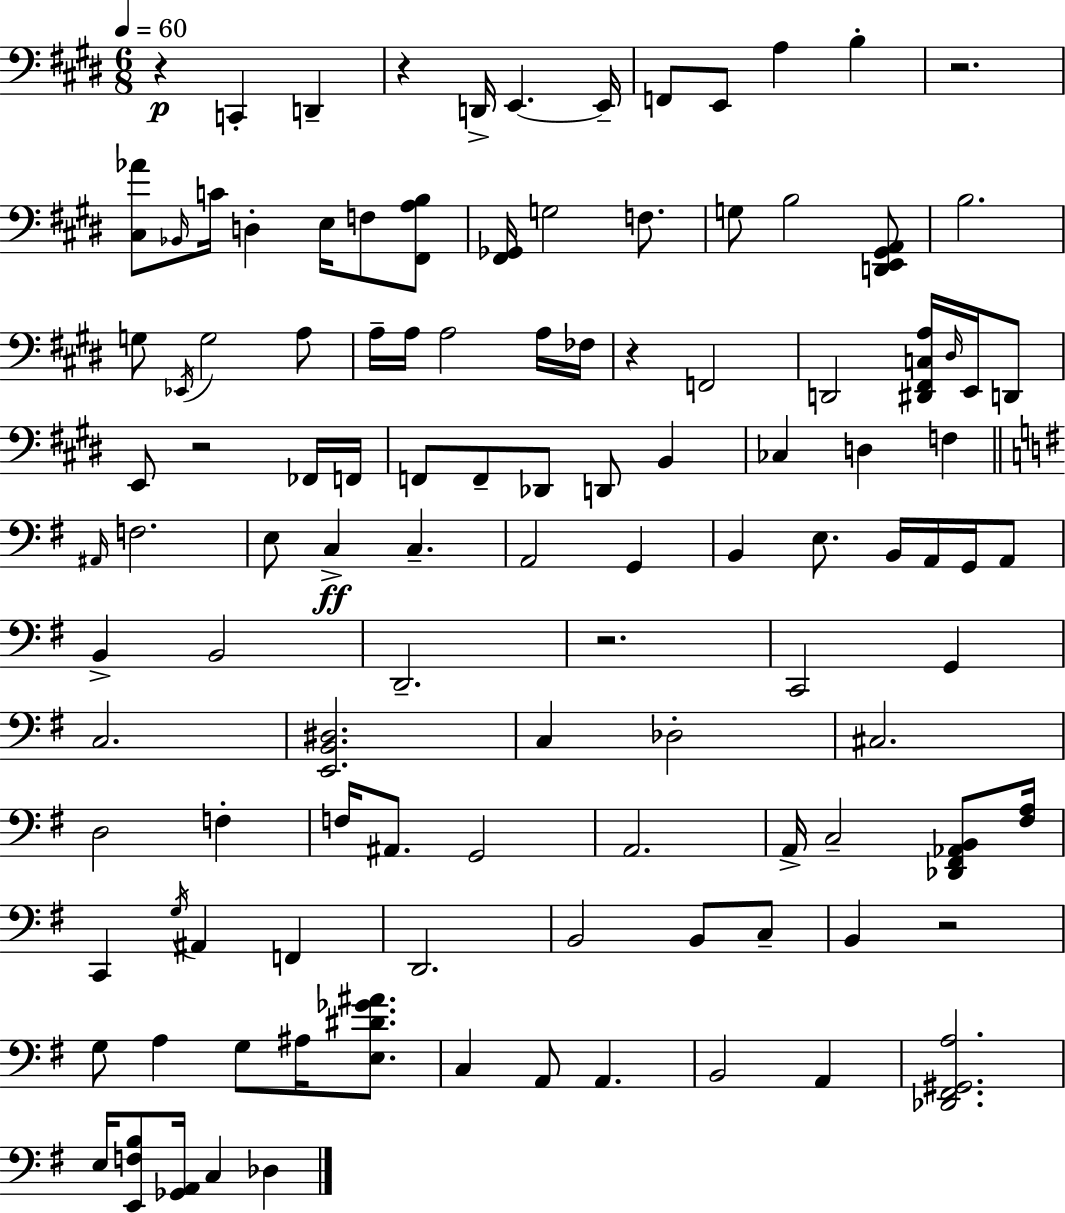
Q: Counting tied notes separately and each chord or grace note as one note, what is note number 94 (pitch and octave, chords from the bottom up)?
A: G3